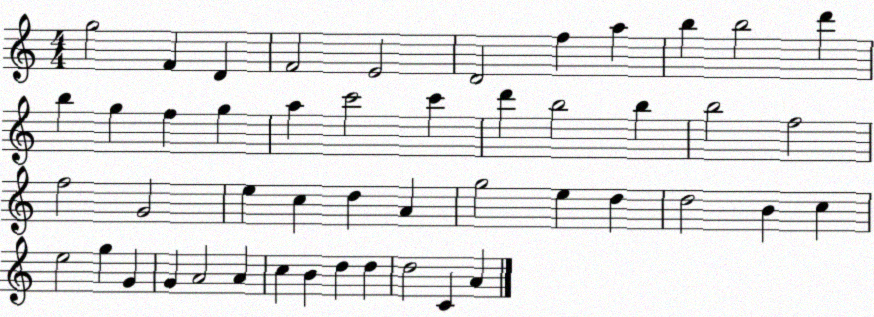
X:1
T:
M:4/4
L:1/8
K:C
g4 F2 D2 | F4 E4 | D4 f2 a2 | b2 b4 d'2 |
b2 g2 f2 g2 | a2 c'4 c'2 | d'2 b4 b2 | b4 f4 |
f4 G4 | e2 c2 d2 A2 | g4 e2 d2 | d4 B2 c2 |
e4 g2 G2 | G2 A4 A2 | c2 B2 d2 d2 | d4 C2 A2 |]